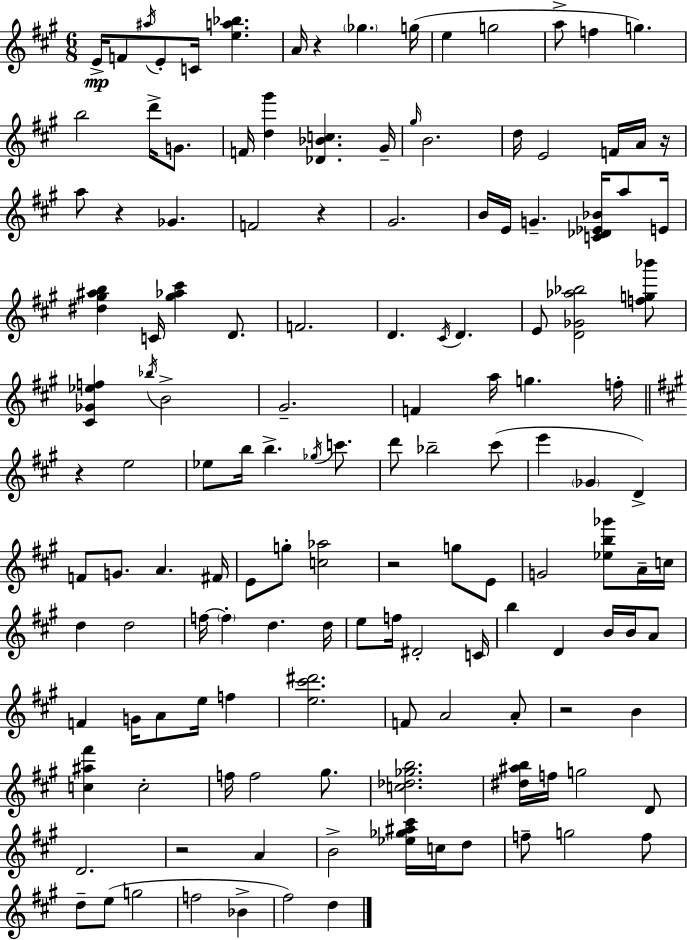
{
  \clef treble
  \numericTimeSignature
  \time 6/8
  \key a \major
  e'16->\mp f'8 \acciaccatura { ais''16 } e'8-. c'16 <e'' a'' bes''>4. | a'16 r4 \parenthesize ges''4. g''16( | e''4 g''2 | a''8-> f''4 g''4.) | \break b''2 d'''16-> g'8. | f'16 <d'' gis'''>4 <des' bes' c''>4. gis'16-- | \grace { gis''16 } b'2. | d''16 e'2 f'16 a'16 r16 | \break a''8 r4 ges'4. | f'2 r4 | gis'2. | b'16 e'16 g'4.-- <c' des' ees' bes'>16 a''8 e'16 | \break <dis'' gis'' ais'' b''>4 c'16 <gis'' aes'' cis'''>4 d'8. | f'2. | d'4. \acciaccatura { cis'16 } d'4. | e'8 <d' ges' aes'' bes''>2 <f'' g'' bes'''>8 | \break <cis' ges' ees'' f''>4 \acciaccatura { bes''16 } b'2-> | gis'2.-- | f'4 a''16 g''4. f''16-. | \bar "||" \break \key a \major r4 e''2 | ees''8 b''16 b''4.-> \acciaccatura { ges''16 } c'''8. | d'''8 bes''2-- cis'''8( | e'''4 \parenthesize ges'4 d'4->) | \break f'8 g'8. a'4. fis'16 | e'8 g''8-. <c'' aes''>2 | r2 g''8 e'8 | g'2 <ees'' b'' ges'''>8 a'16-- c''16 | \break d''4 d''2 | f''16~ \parenthesize f''4-. d''4. d''16 | e''8 f''16 dis'2-. c'16 | b''4 d'4 b'16 b'16 a'8 | \break f'4 g'16 a'8 e''16 f''4 | <e'' cis''' dis'''>2. | f'8 a'2 a'8-. | r2 b'4 | \break <c'' ais'' fis'''>4 c''2-. | f''16 f''2 gis''8. | <c'' des'' ges'' b''>2. | <dis'' ais'' b''>16 f''16 g''2 d'8 | \break d'2. | r2 a'4 | b'2-> <ees'' ges'' ais'' cis'''>16 c''16 d''8 | f''8-- g''2 f''8 | \break d''8-- e''8( g''2 | f''2 bes'4-> | fis''2) d''4 | \bar "|."
}